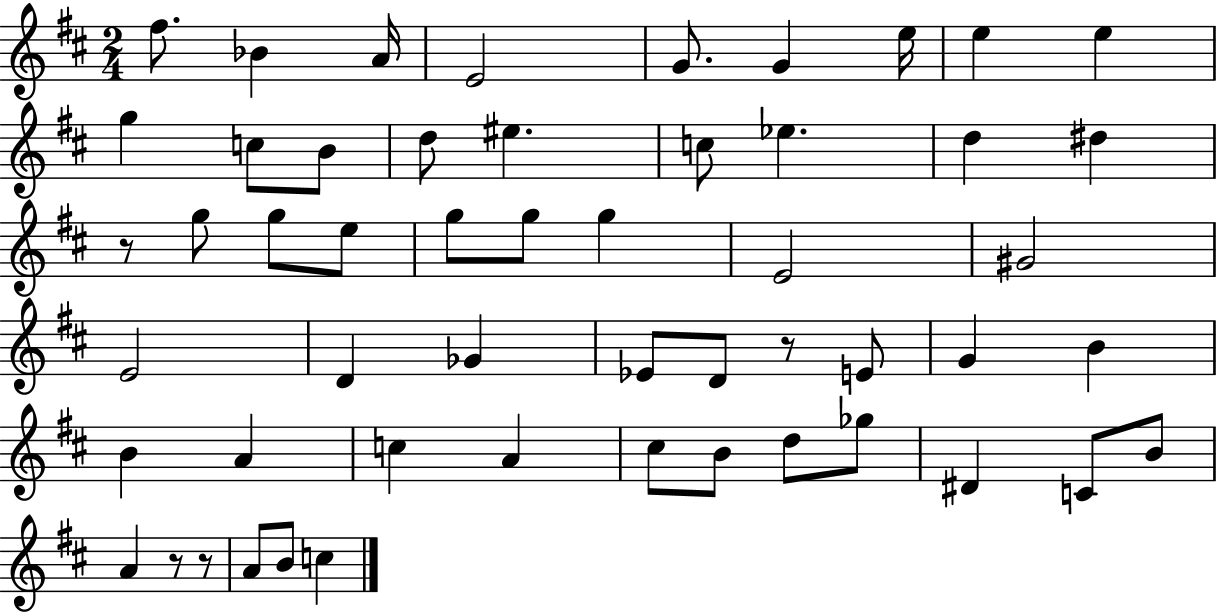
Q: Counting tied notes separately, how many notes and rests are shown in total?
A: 53